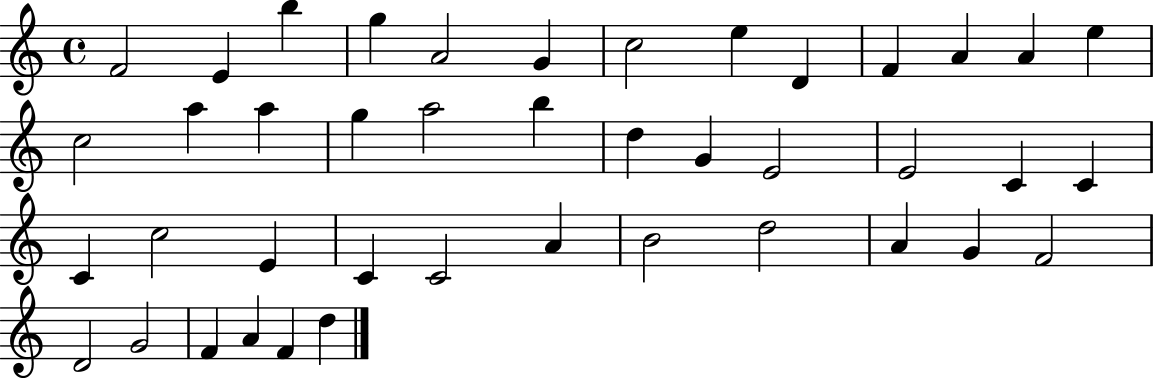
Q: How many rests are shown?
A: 0